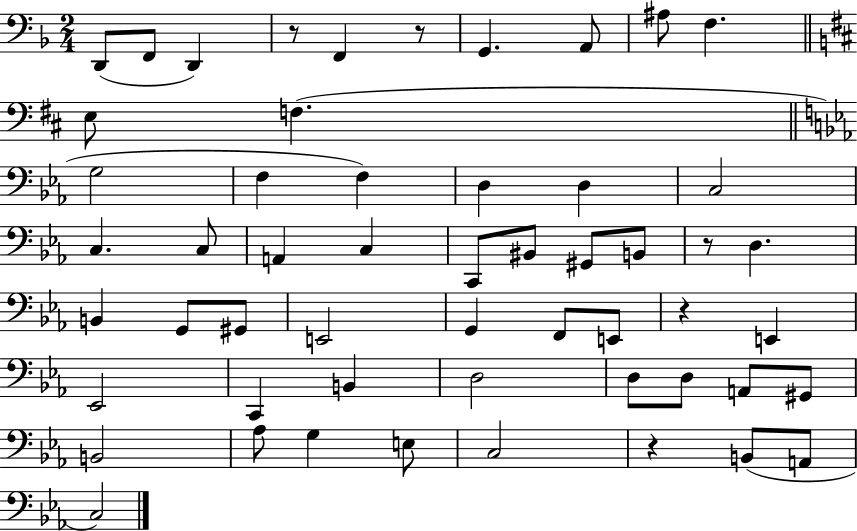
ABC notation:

X:1
T:
M:2/4
L:1/8
K:F clef=bass
(D,, F,, D,,2) | z F,,2 z | G,,3 A,, | ^A, F,3 ||
K:D clef=bass
E, (=F,3 ||
K:Eb clef=bass
G,4 | F,2 F,2) | D,2 D,2 | C,4 |
C,3 C, | =A,,2 C,2 | C,, ^B,, ^G,, =B,, | z D,3 |
=B,,2 G,, ^G,, | =E,,4 | G,,2 F,, =E,, | z2 =E,,2 |
E,,4 | C,,2 =B,,2 | D,4 | D, D, =A,, ^G,, |
=B,,4 | A, G,2 =E, | C,4 | z2 (=B,, =A,, |
C,4) |]